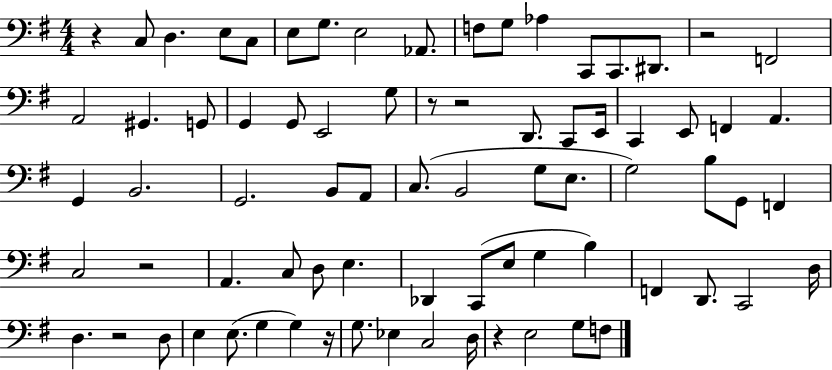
{
  \clef bass
  \numericTimeSignature
  \time 4/4
  \key g \major
  r4 c8 d4. e8 c8 | e8 g8. e2 aes,8. | f8 g8 aes4 c,8 c,8. dis,8. | r2 f,2 | \break a,2 gis,4. g,8 | g,4 g,8 e,2 g8 | r8 r2 d,8. c,8 e,16 | c,4 e,8 f,4 a,4. | \break g,4 b,2. | g,2. b,8 a,8 | c8.( b,2 g8 e8. | g2) b8 g,8 f,4 | \break c2 r2 | a,4. c8 d8 e4. | des,4 c,8( e8 g4 b4) | f,4 d,8. c,2 d16 | \break d4. r2 d8 | e4 e8.( g4 g4) r16 | g8. ees4 c2 d16 | r4 e2 g8 f8 | \break \bar "|."
}